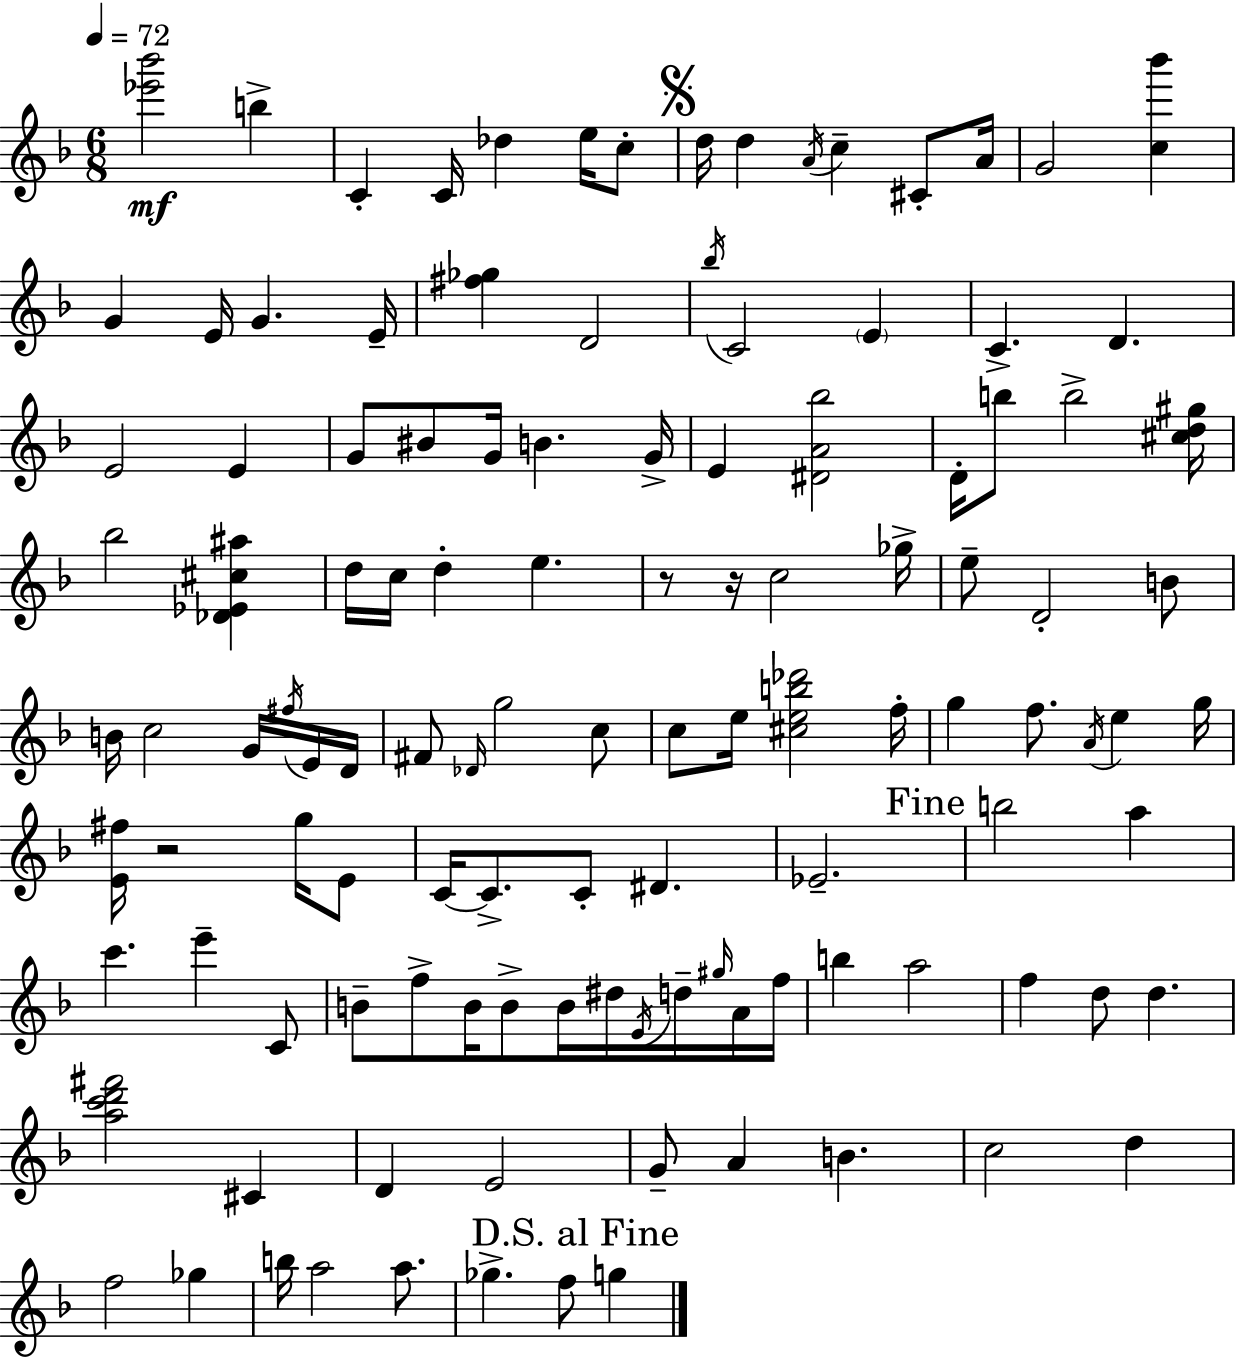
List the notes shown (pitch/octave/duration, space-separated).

[Eb6,Bb6]/h B5/q C4/q C4/s Db5/q E5/s C5/e D5/s D5/q {A4/s} C5/q C#4/e A4/s G4/h [C5,Bb6]/q G4/q E4/s G4/q. E4/s [F#5,Gb5]/q D4/h {Bb5/s} C4/h E4/q C4/q. D4/q. E4/h E4/q G4/e B#4/e G4/s B4/q. G4/s E4/q [D#4,A4,Bb5]/h D4/s B5/e B5/h [C#5,D5,G#5]/s Bb5/h [Db4,Eb4,C#5,A#5]/q D5/s C5/s D5/q E5/q. R/e R/s C5/h Gb5/s E5/e D4/h B4/e B4/s C5/h G4/s {F#5/s} E4/s D4/s F#4/e {Db4/s} G5/h C5/e C5/e E5/s [C#5,E5,B5,Db6]/h F5/s G5/q F5/e. {A4/s} E5/q G5/s [E4,F#5]/s R/h G5/s E4/e C4/s C4/e. C4/e D#4/q. Eb4/h. B5/h A5/q C6/q. E6/q C4/e B4/e F5/e B4/s B4/e B4/s D#5/s {E4/s} D5/s {G#5/s} A4/s F5/s B5/q A5/h F5/q D5/e D5/q. [A5,C6,D6,F#6]/h C#4/q D4/q E4/h G4/e A4/q B4/q. C5/h D5/q F5/h Gb5/q B5/s A5/h A5/e. Gb5/q. F5/e G5/q